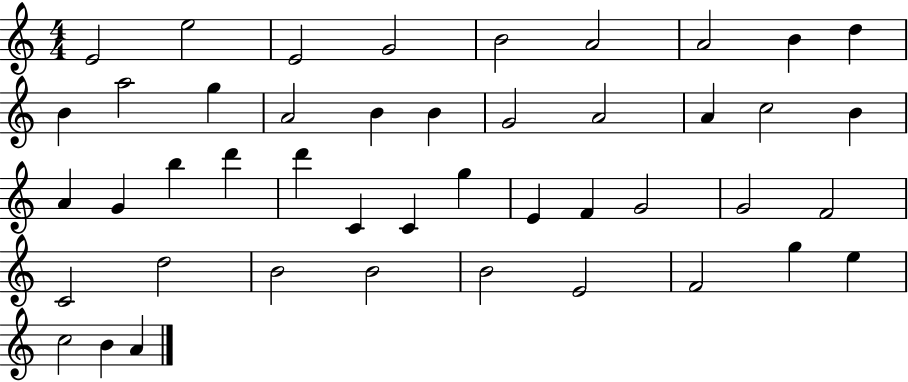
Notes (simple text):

E4/h E5/h E4/h G4/h B4/h A4/h A4/h B4/q D5/q B4/q A5/h G5/q A4/h B4/q B4/q G4/h A4/h A4/q C5/h B4/q A4/q G4/q B5/q D6/q D6/q C4/q C4/q G5/q E4/q F4/q G4/h G4/h F4/h C4/h D5/h B4/h B4/h B4/h E4/h F4/h G5/q E5/q C5/h B4/q A4/q